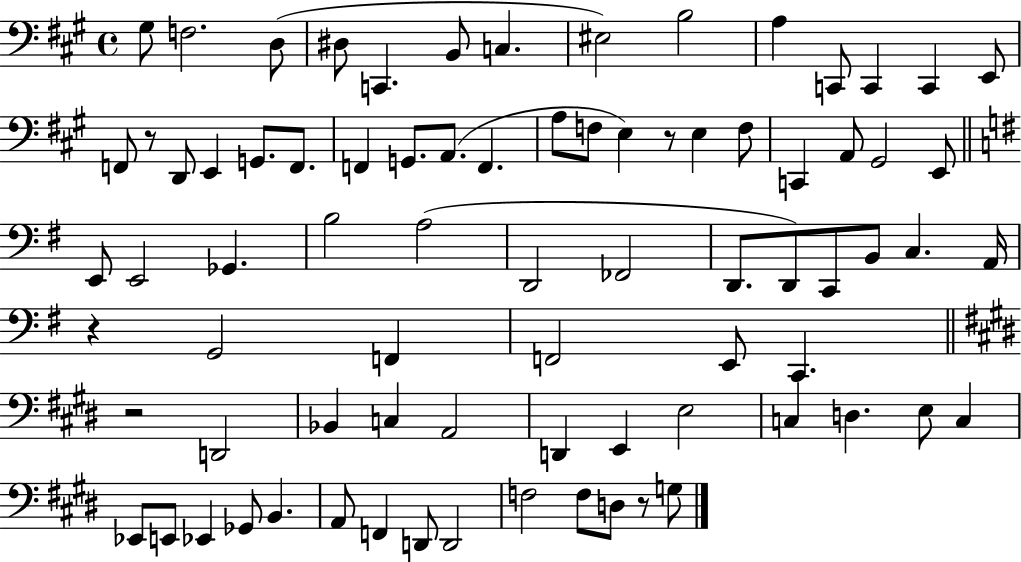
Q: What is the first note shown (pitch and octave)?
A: G#3